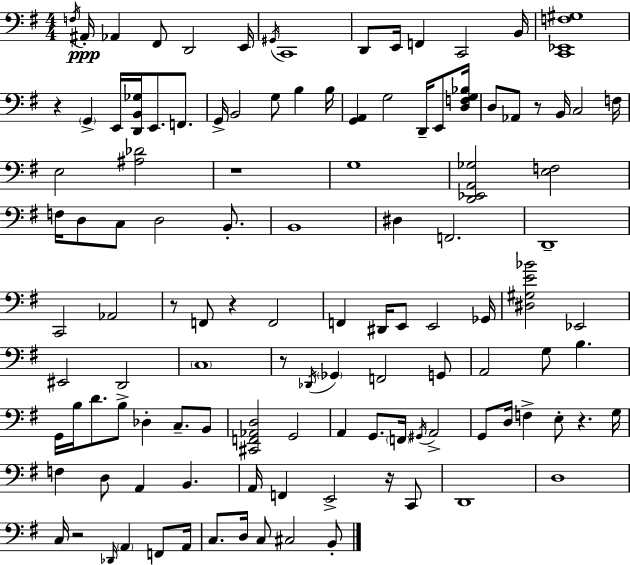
X:1
T:
M:4/4
L:1/8
K:G clef=bass
{/=F,/2} !ppp!.^A,,/2 _A,,2 ^F,, D,,4 E,,/2 | {/^G,,/2} C,,8 | D,, E,,/2 =F,,2 C,,4 B,,/2 | [C,,_E,,=F,^G,]8 |
z2 !accent!G,,2 E,,/2 [D,,B,,_G,]/2 E,,3/2 =F,,3/2 | !accent!G,,/2 B,,4 G, B,2 B,/2 | [G,,A,,]2 G,4 !tenuto!D,,/2 E,, [D,=F,G,_B,]/2 | D, _A,, z B,,/2 C,4 =F,/2 |
E,4 [^A,_D]4 | z8 | G,8 | [D,,_E,,A,,_G,]4 [=E,=F,]4 |
=F,/2 D, C, D,4 .B,,3/2 | B,,8 | ^D,2 =F,,6 | !tenuto!D,,8 |
C,,4 _A,,4 | z =F,, z2 =F,,4 | =F,,2 ^D,,/2 E,, E,,4 _G,,/2 | [^D,^G,E_B]4 _E,,4 |
^E,,4 D,,4 | C,8 | z {/_D,,/2} _G,,2 =F,,4 =G,, | A,,4 G, B,3 |
G,,/2 B,/2 D3/2 !accent!B, ._D,2 !tenuto!C,3/2 B,, | [^C,,=F,,_A,,D,]4 G,,4 | A,,2 G,,3/2 =F,,/2 {/^G,,/2} !accent!A,,4 | G,, D,/2 !accent!=F,2 .E, z3 G,/2 |
=F,2 D, A,,2 B,,3 | A,,/2 =F,,2 !accent!E,,4 z/2 C,, | D,,8 | D,8 |
C,/2 z4 {_D,,/2} A,,2 =F,, A,,/2 | C,3/2 D,/2 C, ^C,4 .B,, |]